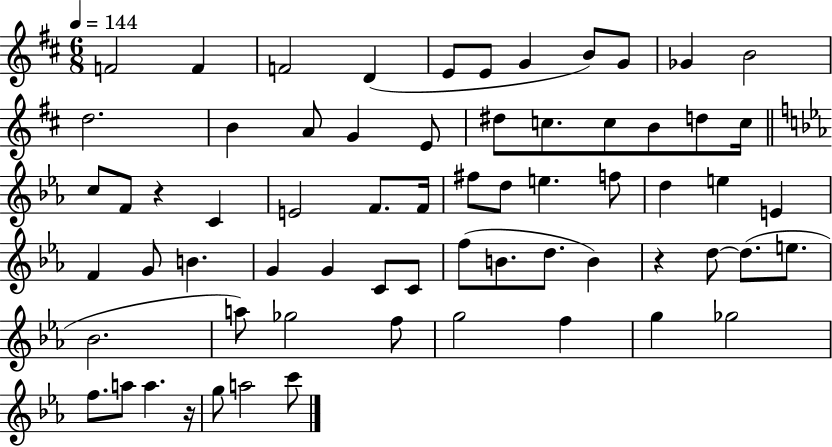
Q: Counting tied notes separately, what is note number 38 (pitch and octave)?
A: B4